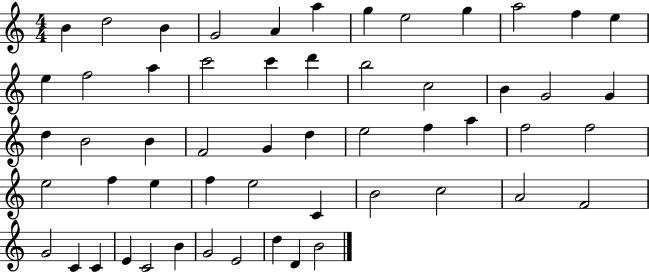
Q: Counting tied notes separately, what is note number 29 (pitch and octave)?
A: D5